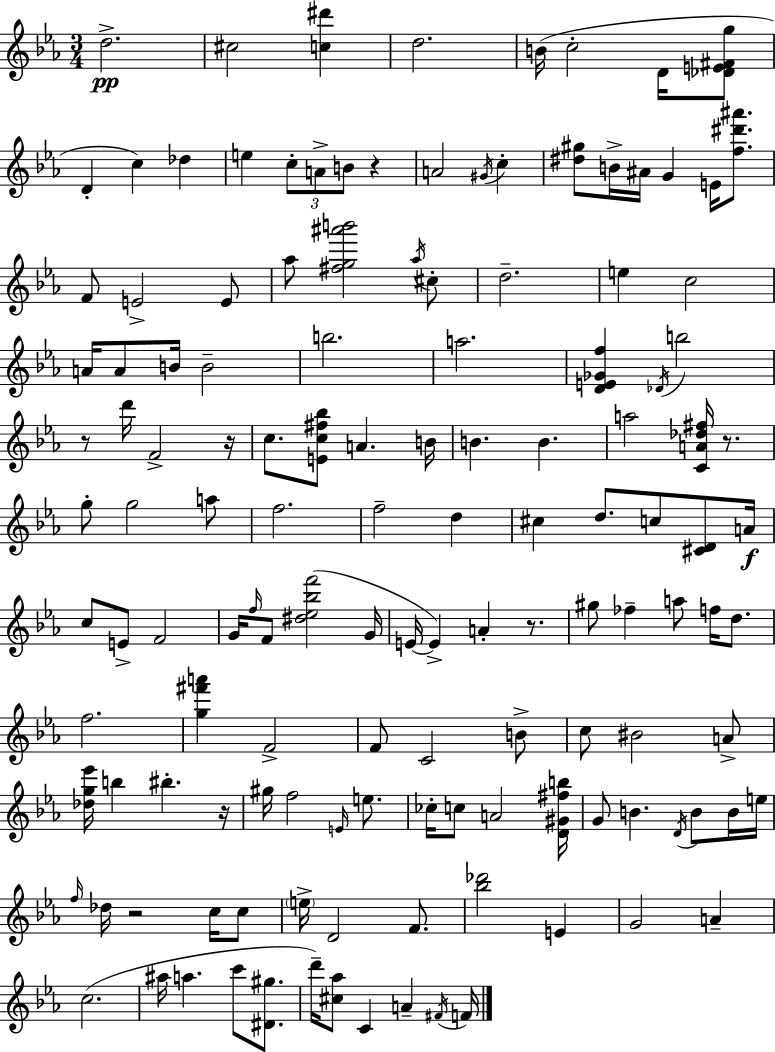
{
  \clef treble
  \numericTimeSignature
  \time 3/4
  \key ees \major
  d''2.->\pp | cis''2 <c'' dis'''>4 | d''2. | b'16( c''2-. d'16 <des' e' fis' g''>8 | \break d'4-. c''4) des''4 | e''4 \tuplet 3/2 { c''8-. a'8-> b'8 } r4 | a'2 \acciaccatura { gis'16 } c''4-. | <dis'' gis''>8 b'16-> ais'16 g'4 e'16 <f'' dis''' ais'''>8. | \break f'8 e'2-> e'8 | aes''8 <fis'' g'' ais''' b'''>2 \acciaccatura { aes''16 } cis''8-. | d''2.-- | e''4 c''2 | \break a'16 a'8 b'16 b'2-- | b''2. | a''2. | <d' e' ges' f''>4 \acciaccatura { des'16 } b''2 | \break r8 d'''16 f'2-> r16 | c''8. <e' c'' fis'' bes''>8 a'4. b'16 | b'4. b'4. | a''2 <c' a' des'' fis''>16 r8. | \break g''8-. g''2 a''8 | f''2. | f''2-- d''4 | cis''4 d''8. c''8 <cis' d'>8 a'16\f | \break c''8 e'8-> f'2 | g'16 \grace { f''16 } f'8 <dis'' ees'' bes'' f'''>2( g'16 | e'16~ e'4->) a'4-. r8. | gis''8 fes''4-- a''8 f''16 d''8. | \break f''2. | <g'' fis''' a'''>4 f'2-> | f'8 c'2 b'8-> | c''8 bis'2 a'8-> | \break <des'' g'' ees'''>16 b''4 bis''4.-. r16 | gis''16 f''2 \grace { e'16 } e''8. | ces''16-. c''8 a'2 <d' gis' fis'' b''>16 | g'8 b'4. \acciaccatura { d'16 } b'8 b'16 e''16 | \break \grace { f''16 } des''16 r2 c''16 c''8 | \parenthesize e''16-> d'2 f'8. | <bes'' des'''>2 e'4 | g'2 a'4-- | \break c''2.( | ais''16 a''4. c'''8 <dis' gis''>8. | d'''16--) <cis'' aes''>8 c'4 a'4-- \acciaccatura { fis'16 } f'16 | \bar "|."
}